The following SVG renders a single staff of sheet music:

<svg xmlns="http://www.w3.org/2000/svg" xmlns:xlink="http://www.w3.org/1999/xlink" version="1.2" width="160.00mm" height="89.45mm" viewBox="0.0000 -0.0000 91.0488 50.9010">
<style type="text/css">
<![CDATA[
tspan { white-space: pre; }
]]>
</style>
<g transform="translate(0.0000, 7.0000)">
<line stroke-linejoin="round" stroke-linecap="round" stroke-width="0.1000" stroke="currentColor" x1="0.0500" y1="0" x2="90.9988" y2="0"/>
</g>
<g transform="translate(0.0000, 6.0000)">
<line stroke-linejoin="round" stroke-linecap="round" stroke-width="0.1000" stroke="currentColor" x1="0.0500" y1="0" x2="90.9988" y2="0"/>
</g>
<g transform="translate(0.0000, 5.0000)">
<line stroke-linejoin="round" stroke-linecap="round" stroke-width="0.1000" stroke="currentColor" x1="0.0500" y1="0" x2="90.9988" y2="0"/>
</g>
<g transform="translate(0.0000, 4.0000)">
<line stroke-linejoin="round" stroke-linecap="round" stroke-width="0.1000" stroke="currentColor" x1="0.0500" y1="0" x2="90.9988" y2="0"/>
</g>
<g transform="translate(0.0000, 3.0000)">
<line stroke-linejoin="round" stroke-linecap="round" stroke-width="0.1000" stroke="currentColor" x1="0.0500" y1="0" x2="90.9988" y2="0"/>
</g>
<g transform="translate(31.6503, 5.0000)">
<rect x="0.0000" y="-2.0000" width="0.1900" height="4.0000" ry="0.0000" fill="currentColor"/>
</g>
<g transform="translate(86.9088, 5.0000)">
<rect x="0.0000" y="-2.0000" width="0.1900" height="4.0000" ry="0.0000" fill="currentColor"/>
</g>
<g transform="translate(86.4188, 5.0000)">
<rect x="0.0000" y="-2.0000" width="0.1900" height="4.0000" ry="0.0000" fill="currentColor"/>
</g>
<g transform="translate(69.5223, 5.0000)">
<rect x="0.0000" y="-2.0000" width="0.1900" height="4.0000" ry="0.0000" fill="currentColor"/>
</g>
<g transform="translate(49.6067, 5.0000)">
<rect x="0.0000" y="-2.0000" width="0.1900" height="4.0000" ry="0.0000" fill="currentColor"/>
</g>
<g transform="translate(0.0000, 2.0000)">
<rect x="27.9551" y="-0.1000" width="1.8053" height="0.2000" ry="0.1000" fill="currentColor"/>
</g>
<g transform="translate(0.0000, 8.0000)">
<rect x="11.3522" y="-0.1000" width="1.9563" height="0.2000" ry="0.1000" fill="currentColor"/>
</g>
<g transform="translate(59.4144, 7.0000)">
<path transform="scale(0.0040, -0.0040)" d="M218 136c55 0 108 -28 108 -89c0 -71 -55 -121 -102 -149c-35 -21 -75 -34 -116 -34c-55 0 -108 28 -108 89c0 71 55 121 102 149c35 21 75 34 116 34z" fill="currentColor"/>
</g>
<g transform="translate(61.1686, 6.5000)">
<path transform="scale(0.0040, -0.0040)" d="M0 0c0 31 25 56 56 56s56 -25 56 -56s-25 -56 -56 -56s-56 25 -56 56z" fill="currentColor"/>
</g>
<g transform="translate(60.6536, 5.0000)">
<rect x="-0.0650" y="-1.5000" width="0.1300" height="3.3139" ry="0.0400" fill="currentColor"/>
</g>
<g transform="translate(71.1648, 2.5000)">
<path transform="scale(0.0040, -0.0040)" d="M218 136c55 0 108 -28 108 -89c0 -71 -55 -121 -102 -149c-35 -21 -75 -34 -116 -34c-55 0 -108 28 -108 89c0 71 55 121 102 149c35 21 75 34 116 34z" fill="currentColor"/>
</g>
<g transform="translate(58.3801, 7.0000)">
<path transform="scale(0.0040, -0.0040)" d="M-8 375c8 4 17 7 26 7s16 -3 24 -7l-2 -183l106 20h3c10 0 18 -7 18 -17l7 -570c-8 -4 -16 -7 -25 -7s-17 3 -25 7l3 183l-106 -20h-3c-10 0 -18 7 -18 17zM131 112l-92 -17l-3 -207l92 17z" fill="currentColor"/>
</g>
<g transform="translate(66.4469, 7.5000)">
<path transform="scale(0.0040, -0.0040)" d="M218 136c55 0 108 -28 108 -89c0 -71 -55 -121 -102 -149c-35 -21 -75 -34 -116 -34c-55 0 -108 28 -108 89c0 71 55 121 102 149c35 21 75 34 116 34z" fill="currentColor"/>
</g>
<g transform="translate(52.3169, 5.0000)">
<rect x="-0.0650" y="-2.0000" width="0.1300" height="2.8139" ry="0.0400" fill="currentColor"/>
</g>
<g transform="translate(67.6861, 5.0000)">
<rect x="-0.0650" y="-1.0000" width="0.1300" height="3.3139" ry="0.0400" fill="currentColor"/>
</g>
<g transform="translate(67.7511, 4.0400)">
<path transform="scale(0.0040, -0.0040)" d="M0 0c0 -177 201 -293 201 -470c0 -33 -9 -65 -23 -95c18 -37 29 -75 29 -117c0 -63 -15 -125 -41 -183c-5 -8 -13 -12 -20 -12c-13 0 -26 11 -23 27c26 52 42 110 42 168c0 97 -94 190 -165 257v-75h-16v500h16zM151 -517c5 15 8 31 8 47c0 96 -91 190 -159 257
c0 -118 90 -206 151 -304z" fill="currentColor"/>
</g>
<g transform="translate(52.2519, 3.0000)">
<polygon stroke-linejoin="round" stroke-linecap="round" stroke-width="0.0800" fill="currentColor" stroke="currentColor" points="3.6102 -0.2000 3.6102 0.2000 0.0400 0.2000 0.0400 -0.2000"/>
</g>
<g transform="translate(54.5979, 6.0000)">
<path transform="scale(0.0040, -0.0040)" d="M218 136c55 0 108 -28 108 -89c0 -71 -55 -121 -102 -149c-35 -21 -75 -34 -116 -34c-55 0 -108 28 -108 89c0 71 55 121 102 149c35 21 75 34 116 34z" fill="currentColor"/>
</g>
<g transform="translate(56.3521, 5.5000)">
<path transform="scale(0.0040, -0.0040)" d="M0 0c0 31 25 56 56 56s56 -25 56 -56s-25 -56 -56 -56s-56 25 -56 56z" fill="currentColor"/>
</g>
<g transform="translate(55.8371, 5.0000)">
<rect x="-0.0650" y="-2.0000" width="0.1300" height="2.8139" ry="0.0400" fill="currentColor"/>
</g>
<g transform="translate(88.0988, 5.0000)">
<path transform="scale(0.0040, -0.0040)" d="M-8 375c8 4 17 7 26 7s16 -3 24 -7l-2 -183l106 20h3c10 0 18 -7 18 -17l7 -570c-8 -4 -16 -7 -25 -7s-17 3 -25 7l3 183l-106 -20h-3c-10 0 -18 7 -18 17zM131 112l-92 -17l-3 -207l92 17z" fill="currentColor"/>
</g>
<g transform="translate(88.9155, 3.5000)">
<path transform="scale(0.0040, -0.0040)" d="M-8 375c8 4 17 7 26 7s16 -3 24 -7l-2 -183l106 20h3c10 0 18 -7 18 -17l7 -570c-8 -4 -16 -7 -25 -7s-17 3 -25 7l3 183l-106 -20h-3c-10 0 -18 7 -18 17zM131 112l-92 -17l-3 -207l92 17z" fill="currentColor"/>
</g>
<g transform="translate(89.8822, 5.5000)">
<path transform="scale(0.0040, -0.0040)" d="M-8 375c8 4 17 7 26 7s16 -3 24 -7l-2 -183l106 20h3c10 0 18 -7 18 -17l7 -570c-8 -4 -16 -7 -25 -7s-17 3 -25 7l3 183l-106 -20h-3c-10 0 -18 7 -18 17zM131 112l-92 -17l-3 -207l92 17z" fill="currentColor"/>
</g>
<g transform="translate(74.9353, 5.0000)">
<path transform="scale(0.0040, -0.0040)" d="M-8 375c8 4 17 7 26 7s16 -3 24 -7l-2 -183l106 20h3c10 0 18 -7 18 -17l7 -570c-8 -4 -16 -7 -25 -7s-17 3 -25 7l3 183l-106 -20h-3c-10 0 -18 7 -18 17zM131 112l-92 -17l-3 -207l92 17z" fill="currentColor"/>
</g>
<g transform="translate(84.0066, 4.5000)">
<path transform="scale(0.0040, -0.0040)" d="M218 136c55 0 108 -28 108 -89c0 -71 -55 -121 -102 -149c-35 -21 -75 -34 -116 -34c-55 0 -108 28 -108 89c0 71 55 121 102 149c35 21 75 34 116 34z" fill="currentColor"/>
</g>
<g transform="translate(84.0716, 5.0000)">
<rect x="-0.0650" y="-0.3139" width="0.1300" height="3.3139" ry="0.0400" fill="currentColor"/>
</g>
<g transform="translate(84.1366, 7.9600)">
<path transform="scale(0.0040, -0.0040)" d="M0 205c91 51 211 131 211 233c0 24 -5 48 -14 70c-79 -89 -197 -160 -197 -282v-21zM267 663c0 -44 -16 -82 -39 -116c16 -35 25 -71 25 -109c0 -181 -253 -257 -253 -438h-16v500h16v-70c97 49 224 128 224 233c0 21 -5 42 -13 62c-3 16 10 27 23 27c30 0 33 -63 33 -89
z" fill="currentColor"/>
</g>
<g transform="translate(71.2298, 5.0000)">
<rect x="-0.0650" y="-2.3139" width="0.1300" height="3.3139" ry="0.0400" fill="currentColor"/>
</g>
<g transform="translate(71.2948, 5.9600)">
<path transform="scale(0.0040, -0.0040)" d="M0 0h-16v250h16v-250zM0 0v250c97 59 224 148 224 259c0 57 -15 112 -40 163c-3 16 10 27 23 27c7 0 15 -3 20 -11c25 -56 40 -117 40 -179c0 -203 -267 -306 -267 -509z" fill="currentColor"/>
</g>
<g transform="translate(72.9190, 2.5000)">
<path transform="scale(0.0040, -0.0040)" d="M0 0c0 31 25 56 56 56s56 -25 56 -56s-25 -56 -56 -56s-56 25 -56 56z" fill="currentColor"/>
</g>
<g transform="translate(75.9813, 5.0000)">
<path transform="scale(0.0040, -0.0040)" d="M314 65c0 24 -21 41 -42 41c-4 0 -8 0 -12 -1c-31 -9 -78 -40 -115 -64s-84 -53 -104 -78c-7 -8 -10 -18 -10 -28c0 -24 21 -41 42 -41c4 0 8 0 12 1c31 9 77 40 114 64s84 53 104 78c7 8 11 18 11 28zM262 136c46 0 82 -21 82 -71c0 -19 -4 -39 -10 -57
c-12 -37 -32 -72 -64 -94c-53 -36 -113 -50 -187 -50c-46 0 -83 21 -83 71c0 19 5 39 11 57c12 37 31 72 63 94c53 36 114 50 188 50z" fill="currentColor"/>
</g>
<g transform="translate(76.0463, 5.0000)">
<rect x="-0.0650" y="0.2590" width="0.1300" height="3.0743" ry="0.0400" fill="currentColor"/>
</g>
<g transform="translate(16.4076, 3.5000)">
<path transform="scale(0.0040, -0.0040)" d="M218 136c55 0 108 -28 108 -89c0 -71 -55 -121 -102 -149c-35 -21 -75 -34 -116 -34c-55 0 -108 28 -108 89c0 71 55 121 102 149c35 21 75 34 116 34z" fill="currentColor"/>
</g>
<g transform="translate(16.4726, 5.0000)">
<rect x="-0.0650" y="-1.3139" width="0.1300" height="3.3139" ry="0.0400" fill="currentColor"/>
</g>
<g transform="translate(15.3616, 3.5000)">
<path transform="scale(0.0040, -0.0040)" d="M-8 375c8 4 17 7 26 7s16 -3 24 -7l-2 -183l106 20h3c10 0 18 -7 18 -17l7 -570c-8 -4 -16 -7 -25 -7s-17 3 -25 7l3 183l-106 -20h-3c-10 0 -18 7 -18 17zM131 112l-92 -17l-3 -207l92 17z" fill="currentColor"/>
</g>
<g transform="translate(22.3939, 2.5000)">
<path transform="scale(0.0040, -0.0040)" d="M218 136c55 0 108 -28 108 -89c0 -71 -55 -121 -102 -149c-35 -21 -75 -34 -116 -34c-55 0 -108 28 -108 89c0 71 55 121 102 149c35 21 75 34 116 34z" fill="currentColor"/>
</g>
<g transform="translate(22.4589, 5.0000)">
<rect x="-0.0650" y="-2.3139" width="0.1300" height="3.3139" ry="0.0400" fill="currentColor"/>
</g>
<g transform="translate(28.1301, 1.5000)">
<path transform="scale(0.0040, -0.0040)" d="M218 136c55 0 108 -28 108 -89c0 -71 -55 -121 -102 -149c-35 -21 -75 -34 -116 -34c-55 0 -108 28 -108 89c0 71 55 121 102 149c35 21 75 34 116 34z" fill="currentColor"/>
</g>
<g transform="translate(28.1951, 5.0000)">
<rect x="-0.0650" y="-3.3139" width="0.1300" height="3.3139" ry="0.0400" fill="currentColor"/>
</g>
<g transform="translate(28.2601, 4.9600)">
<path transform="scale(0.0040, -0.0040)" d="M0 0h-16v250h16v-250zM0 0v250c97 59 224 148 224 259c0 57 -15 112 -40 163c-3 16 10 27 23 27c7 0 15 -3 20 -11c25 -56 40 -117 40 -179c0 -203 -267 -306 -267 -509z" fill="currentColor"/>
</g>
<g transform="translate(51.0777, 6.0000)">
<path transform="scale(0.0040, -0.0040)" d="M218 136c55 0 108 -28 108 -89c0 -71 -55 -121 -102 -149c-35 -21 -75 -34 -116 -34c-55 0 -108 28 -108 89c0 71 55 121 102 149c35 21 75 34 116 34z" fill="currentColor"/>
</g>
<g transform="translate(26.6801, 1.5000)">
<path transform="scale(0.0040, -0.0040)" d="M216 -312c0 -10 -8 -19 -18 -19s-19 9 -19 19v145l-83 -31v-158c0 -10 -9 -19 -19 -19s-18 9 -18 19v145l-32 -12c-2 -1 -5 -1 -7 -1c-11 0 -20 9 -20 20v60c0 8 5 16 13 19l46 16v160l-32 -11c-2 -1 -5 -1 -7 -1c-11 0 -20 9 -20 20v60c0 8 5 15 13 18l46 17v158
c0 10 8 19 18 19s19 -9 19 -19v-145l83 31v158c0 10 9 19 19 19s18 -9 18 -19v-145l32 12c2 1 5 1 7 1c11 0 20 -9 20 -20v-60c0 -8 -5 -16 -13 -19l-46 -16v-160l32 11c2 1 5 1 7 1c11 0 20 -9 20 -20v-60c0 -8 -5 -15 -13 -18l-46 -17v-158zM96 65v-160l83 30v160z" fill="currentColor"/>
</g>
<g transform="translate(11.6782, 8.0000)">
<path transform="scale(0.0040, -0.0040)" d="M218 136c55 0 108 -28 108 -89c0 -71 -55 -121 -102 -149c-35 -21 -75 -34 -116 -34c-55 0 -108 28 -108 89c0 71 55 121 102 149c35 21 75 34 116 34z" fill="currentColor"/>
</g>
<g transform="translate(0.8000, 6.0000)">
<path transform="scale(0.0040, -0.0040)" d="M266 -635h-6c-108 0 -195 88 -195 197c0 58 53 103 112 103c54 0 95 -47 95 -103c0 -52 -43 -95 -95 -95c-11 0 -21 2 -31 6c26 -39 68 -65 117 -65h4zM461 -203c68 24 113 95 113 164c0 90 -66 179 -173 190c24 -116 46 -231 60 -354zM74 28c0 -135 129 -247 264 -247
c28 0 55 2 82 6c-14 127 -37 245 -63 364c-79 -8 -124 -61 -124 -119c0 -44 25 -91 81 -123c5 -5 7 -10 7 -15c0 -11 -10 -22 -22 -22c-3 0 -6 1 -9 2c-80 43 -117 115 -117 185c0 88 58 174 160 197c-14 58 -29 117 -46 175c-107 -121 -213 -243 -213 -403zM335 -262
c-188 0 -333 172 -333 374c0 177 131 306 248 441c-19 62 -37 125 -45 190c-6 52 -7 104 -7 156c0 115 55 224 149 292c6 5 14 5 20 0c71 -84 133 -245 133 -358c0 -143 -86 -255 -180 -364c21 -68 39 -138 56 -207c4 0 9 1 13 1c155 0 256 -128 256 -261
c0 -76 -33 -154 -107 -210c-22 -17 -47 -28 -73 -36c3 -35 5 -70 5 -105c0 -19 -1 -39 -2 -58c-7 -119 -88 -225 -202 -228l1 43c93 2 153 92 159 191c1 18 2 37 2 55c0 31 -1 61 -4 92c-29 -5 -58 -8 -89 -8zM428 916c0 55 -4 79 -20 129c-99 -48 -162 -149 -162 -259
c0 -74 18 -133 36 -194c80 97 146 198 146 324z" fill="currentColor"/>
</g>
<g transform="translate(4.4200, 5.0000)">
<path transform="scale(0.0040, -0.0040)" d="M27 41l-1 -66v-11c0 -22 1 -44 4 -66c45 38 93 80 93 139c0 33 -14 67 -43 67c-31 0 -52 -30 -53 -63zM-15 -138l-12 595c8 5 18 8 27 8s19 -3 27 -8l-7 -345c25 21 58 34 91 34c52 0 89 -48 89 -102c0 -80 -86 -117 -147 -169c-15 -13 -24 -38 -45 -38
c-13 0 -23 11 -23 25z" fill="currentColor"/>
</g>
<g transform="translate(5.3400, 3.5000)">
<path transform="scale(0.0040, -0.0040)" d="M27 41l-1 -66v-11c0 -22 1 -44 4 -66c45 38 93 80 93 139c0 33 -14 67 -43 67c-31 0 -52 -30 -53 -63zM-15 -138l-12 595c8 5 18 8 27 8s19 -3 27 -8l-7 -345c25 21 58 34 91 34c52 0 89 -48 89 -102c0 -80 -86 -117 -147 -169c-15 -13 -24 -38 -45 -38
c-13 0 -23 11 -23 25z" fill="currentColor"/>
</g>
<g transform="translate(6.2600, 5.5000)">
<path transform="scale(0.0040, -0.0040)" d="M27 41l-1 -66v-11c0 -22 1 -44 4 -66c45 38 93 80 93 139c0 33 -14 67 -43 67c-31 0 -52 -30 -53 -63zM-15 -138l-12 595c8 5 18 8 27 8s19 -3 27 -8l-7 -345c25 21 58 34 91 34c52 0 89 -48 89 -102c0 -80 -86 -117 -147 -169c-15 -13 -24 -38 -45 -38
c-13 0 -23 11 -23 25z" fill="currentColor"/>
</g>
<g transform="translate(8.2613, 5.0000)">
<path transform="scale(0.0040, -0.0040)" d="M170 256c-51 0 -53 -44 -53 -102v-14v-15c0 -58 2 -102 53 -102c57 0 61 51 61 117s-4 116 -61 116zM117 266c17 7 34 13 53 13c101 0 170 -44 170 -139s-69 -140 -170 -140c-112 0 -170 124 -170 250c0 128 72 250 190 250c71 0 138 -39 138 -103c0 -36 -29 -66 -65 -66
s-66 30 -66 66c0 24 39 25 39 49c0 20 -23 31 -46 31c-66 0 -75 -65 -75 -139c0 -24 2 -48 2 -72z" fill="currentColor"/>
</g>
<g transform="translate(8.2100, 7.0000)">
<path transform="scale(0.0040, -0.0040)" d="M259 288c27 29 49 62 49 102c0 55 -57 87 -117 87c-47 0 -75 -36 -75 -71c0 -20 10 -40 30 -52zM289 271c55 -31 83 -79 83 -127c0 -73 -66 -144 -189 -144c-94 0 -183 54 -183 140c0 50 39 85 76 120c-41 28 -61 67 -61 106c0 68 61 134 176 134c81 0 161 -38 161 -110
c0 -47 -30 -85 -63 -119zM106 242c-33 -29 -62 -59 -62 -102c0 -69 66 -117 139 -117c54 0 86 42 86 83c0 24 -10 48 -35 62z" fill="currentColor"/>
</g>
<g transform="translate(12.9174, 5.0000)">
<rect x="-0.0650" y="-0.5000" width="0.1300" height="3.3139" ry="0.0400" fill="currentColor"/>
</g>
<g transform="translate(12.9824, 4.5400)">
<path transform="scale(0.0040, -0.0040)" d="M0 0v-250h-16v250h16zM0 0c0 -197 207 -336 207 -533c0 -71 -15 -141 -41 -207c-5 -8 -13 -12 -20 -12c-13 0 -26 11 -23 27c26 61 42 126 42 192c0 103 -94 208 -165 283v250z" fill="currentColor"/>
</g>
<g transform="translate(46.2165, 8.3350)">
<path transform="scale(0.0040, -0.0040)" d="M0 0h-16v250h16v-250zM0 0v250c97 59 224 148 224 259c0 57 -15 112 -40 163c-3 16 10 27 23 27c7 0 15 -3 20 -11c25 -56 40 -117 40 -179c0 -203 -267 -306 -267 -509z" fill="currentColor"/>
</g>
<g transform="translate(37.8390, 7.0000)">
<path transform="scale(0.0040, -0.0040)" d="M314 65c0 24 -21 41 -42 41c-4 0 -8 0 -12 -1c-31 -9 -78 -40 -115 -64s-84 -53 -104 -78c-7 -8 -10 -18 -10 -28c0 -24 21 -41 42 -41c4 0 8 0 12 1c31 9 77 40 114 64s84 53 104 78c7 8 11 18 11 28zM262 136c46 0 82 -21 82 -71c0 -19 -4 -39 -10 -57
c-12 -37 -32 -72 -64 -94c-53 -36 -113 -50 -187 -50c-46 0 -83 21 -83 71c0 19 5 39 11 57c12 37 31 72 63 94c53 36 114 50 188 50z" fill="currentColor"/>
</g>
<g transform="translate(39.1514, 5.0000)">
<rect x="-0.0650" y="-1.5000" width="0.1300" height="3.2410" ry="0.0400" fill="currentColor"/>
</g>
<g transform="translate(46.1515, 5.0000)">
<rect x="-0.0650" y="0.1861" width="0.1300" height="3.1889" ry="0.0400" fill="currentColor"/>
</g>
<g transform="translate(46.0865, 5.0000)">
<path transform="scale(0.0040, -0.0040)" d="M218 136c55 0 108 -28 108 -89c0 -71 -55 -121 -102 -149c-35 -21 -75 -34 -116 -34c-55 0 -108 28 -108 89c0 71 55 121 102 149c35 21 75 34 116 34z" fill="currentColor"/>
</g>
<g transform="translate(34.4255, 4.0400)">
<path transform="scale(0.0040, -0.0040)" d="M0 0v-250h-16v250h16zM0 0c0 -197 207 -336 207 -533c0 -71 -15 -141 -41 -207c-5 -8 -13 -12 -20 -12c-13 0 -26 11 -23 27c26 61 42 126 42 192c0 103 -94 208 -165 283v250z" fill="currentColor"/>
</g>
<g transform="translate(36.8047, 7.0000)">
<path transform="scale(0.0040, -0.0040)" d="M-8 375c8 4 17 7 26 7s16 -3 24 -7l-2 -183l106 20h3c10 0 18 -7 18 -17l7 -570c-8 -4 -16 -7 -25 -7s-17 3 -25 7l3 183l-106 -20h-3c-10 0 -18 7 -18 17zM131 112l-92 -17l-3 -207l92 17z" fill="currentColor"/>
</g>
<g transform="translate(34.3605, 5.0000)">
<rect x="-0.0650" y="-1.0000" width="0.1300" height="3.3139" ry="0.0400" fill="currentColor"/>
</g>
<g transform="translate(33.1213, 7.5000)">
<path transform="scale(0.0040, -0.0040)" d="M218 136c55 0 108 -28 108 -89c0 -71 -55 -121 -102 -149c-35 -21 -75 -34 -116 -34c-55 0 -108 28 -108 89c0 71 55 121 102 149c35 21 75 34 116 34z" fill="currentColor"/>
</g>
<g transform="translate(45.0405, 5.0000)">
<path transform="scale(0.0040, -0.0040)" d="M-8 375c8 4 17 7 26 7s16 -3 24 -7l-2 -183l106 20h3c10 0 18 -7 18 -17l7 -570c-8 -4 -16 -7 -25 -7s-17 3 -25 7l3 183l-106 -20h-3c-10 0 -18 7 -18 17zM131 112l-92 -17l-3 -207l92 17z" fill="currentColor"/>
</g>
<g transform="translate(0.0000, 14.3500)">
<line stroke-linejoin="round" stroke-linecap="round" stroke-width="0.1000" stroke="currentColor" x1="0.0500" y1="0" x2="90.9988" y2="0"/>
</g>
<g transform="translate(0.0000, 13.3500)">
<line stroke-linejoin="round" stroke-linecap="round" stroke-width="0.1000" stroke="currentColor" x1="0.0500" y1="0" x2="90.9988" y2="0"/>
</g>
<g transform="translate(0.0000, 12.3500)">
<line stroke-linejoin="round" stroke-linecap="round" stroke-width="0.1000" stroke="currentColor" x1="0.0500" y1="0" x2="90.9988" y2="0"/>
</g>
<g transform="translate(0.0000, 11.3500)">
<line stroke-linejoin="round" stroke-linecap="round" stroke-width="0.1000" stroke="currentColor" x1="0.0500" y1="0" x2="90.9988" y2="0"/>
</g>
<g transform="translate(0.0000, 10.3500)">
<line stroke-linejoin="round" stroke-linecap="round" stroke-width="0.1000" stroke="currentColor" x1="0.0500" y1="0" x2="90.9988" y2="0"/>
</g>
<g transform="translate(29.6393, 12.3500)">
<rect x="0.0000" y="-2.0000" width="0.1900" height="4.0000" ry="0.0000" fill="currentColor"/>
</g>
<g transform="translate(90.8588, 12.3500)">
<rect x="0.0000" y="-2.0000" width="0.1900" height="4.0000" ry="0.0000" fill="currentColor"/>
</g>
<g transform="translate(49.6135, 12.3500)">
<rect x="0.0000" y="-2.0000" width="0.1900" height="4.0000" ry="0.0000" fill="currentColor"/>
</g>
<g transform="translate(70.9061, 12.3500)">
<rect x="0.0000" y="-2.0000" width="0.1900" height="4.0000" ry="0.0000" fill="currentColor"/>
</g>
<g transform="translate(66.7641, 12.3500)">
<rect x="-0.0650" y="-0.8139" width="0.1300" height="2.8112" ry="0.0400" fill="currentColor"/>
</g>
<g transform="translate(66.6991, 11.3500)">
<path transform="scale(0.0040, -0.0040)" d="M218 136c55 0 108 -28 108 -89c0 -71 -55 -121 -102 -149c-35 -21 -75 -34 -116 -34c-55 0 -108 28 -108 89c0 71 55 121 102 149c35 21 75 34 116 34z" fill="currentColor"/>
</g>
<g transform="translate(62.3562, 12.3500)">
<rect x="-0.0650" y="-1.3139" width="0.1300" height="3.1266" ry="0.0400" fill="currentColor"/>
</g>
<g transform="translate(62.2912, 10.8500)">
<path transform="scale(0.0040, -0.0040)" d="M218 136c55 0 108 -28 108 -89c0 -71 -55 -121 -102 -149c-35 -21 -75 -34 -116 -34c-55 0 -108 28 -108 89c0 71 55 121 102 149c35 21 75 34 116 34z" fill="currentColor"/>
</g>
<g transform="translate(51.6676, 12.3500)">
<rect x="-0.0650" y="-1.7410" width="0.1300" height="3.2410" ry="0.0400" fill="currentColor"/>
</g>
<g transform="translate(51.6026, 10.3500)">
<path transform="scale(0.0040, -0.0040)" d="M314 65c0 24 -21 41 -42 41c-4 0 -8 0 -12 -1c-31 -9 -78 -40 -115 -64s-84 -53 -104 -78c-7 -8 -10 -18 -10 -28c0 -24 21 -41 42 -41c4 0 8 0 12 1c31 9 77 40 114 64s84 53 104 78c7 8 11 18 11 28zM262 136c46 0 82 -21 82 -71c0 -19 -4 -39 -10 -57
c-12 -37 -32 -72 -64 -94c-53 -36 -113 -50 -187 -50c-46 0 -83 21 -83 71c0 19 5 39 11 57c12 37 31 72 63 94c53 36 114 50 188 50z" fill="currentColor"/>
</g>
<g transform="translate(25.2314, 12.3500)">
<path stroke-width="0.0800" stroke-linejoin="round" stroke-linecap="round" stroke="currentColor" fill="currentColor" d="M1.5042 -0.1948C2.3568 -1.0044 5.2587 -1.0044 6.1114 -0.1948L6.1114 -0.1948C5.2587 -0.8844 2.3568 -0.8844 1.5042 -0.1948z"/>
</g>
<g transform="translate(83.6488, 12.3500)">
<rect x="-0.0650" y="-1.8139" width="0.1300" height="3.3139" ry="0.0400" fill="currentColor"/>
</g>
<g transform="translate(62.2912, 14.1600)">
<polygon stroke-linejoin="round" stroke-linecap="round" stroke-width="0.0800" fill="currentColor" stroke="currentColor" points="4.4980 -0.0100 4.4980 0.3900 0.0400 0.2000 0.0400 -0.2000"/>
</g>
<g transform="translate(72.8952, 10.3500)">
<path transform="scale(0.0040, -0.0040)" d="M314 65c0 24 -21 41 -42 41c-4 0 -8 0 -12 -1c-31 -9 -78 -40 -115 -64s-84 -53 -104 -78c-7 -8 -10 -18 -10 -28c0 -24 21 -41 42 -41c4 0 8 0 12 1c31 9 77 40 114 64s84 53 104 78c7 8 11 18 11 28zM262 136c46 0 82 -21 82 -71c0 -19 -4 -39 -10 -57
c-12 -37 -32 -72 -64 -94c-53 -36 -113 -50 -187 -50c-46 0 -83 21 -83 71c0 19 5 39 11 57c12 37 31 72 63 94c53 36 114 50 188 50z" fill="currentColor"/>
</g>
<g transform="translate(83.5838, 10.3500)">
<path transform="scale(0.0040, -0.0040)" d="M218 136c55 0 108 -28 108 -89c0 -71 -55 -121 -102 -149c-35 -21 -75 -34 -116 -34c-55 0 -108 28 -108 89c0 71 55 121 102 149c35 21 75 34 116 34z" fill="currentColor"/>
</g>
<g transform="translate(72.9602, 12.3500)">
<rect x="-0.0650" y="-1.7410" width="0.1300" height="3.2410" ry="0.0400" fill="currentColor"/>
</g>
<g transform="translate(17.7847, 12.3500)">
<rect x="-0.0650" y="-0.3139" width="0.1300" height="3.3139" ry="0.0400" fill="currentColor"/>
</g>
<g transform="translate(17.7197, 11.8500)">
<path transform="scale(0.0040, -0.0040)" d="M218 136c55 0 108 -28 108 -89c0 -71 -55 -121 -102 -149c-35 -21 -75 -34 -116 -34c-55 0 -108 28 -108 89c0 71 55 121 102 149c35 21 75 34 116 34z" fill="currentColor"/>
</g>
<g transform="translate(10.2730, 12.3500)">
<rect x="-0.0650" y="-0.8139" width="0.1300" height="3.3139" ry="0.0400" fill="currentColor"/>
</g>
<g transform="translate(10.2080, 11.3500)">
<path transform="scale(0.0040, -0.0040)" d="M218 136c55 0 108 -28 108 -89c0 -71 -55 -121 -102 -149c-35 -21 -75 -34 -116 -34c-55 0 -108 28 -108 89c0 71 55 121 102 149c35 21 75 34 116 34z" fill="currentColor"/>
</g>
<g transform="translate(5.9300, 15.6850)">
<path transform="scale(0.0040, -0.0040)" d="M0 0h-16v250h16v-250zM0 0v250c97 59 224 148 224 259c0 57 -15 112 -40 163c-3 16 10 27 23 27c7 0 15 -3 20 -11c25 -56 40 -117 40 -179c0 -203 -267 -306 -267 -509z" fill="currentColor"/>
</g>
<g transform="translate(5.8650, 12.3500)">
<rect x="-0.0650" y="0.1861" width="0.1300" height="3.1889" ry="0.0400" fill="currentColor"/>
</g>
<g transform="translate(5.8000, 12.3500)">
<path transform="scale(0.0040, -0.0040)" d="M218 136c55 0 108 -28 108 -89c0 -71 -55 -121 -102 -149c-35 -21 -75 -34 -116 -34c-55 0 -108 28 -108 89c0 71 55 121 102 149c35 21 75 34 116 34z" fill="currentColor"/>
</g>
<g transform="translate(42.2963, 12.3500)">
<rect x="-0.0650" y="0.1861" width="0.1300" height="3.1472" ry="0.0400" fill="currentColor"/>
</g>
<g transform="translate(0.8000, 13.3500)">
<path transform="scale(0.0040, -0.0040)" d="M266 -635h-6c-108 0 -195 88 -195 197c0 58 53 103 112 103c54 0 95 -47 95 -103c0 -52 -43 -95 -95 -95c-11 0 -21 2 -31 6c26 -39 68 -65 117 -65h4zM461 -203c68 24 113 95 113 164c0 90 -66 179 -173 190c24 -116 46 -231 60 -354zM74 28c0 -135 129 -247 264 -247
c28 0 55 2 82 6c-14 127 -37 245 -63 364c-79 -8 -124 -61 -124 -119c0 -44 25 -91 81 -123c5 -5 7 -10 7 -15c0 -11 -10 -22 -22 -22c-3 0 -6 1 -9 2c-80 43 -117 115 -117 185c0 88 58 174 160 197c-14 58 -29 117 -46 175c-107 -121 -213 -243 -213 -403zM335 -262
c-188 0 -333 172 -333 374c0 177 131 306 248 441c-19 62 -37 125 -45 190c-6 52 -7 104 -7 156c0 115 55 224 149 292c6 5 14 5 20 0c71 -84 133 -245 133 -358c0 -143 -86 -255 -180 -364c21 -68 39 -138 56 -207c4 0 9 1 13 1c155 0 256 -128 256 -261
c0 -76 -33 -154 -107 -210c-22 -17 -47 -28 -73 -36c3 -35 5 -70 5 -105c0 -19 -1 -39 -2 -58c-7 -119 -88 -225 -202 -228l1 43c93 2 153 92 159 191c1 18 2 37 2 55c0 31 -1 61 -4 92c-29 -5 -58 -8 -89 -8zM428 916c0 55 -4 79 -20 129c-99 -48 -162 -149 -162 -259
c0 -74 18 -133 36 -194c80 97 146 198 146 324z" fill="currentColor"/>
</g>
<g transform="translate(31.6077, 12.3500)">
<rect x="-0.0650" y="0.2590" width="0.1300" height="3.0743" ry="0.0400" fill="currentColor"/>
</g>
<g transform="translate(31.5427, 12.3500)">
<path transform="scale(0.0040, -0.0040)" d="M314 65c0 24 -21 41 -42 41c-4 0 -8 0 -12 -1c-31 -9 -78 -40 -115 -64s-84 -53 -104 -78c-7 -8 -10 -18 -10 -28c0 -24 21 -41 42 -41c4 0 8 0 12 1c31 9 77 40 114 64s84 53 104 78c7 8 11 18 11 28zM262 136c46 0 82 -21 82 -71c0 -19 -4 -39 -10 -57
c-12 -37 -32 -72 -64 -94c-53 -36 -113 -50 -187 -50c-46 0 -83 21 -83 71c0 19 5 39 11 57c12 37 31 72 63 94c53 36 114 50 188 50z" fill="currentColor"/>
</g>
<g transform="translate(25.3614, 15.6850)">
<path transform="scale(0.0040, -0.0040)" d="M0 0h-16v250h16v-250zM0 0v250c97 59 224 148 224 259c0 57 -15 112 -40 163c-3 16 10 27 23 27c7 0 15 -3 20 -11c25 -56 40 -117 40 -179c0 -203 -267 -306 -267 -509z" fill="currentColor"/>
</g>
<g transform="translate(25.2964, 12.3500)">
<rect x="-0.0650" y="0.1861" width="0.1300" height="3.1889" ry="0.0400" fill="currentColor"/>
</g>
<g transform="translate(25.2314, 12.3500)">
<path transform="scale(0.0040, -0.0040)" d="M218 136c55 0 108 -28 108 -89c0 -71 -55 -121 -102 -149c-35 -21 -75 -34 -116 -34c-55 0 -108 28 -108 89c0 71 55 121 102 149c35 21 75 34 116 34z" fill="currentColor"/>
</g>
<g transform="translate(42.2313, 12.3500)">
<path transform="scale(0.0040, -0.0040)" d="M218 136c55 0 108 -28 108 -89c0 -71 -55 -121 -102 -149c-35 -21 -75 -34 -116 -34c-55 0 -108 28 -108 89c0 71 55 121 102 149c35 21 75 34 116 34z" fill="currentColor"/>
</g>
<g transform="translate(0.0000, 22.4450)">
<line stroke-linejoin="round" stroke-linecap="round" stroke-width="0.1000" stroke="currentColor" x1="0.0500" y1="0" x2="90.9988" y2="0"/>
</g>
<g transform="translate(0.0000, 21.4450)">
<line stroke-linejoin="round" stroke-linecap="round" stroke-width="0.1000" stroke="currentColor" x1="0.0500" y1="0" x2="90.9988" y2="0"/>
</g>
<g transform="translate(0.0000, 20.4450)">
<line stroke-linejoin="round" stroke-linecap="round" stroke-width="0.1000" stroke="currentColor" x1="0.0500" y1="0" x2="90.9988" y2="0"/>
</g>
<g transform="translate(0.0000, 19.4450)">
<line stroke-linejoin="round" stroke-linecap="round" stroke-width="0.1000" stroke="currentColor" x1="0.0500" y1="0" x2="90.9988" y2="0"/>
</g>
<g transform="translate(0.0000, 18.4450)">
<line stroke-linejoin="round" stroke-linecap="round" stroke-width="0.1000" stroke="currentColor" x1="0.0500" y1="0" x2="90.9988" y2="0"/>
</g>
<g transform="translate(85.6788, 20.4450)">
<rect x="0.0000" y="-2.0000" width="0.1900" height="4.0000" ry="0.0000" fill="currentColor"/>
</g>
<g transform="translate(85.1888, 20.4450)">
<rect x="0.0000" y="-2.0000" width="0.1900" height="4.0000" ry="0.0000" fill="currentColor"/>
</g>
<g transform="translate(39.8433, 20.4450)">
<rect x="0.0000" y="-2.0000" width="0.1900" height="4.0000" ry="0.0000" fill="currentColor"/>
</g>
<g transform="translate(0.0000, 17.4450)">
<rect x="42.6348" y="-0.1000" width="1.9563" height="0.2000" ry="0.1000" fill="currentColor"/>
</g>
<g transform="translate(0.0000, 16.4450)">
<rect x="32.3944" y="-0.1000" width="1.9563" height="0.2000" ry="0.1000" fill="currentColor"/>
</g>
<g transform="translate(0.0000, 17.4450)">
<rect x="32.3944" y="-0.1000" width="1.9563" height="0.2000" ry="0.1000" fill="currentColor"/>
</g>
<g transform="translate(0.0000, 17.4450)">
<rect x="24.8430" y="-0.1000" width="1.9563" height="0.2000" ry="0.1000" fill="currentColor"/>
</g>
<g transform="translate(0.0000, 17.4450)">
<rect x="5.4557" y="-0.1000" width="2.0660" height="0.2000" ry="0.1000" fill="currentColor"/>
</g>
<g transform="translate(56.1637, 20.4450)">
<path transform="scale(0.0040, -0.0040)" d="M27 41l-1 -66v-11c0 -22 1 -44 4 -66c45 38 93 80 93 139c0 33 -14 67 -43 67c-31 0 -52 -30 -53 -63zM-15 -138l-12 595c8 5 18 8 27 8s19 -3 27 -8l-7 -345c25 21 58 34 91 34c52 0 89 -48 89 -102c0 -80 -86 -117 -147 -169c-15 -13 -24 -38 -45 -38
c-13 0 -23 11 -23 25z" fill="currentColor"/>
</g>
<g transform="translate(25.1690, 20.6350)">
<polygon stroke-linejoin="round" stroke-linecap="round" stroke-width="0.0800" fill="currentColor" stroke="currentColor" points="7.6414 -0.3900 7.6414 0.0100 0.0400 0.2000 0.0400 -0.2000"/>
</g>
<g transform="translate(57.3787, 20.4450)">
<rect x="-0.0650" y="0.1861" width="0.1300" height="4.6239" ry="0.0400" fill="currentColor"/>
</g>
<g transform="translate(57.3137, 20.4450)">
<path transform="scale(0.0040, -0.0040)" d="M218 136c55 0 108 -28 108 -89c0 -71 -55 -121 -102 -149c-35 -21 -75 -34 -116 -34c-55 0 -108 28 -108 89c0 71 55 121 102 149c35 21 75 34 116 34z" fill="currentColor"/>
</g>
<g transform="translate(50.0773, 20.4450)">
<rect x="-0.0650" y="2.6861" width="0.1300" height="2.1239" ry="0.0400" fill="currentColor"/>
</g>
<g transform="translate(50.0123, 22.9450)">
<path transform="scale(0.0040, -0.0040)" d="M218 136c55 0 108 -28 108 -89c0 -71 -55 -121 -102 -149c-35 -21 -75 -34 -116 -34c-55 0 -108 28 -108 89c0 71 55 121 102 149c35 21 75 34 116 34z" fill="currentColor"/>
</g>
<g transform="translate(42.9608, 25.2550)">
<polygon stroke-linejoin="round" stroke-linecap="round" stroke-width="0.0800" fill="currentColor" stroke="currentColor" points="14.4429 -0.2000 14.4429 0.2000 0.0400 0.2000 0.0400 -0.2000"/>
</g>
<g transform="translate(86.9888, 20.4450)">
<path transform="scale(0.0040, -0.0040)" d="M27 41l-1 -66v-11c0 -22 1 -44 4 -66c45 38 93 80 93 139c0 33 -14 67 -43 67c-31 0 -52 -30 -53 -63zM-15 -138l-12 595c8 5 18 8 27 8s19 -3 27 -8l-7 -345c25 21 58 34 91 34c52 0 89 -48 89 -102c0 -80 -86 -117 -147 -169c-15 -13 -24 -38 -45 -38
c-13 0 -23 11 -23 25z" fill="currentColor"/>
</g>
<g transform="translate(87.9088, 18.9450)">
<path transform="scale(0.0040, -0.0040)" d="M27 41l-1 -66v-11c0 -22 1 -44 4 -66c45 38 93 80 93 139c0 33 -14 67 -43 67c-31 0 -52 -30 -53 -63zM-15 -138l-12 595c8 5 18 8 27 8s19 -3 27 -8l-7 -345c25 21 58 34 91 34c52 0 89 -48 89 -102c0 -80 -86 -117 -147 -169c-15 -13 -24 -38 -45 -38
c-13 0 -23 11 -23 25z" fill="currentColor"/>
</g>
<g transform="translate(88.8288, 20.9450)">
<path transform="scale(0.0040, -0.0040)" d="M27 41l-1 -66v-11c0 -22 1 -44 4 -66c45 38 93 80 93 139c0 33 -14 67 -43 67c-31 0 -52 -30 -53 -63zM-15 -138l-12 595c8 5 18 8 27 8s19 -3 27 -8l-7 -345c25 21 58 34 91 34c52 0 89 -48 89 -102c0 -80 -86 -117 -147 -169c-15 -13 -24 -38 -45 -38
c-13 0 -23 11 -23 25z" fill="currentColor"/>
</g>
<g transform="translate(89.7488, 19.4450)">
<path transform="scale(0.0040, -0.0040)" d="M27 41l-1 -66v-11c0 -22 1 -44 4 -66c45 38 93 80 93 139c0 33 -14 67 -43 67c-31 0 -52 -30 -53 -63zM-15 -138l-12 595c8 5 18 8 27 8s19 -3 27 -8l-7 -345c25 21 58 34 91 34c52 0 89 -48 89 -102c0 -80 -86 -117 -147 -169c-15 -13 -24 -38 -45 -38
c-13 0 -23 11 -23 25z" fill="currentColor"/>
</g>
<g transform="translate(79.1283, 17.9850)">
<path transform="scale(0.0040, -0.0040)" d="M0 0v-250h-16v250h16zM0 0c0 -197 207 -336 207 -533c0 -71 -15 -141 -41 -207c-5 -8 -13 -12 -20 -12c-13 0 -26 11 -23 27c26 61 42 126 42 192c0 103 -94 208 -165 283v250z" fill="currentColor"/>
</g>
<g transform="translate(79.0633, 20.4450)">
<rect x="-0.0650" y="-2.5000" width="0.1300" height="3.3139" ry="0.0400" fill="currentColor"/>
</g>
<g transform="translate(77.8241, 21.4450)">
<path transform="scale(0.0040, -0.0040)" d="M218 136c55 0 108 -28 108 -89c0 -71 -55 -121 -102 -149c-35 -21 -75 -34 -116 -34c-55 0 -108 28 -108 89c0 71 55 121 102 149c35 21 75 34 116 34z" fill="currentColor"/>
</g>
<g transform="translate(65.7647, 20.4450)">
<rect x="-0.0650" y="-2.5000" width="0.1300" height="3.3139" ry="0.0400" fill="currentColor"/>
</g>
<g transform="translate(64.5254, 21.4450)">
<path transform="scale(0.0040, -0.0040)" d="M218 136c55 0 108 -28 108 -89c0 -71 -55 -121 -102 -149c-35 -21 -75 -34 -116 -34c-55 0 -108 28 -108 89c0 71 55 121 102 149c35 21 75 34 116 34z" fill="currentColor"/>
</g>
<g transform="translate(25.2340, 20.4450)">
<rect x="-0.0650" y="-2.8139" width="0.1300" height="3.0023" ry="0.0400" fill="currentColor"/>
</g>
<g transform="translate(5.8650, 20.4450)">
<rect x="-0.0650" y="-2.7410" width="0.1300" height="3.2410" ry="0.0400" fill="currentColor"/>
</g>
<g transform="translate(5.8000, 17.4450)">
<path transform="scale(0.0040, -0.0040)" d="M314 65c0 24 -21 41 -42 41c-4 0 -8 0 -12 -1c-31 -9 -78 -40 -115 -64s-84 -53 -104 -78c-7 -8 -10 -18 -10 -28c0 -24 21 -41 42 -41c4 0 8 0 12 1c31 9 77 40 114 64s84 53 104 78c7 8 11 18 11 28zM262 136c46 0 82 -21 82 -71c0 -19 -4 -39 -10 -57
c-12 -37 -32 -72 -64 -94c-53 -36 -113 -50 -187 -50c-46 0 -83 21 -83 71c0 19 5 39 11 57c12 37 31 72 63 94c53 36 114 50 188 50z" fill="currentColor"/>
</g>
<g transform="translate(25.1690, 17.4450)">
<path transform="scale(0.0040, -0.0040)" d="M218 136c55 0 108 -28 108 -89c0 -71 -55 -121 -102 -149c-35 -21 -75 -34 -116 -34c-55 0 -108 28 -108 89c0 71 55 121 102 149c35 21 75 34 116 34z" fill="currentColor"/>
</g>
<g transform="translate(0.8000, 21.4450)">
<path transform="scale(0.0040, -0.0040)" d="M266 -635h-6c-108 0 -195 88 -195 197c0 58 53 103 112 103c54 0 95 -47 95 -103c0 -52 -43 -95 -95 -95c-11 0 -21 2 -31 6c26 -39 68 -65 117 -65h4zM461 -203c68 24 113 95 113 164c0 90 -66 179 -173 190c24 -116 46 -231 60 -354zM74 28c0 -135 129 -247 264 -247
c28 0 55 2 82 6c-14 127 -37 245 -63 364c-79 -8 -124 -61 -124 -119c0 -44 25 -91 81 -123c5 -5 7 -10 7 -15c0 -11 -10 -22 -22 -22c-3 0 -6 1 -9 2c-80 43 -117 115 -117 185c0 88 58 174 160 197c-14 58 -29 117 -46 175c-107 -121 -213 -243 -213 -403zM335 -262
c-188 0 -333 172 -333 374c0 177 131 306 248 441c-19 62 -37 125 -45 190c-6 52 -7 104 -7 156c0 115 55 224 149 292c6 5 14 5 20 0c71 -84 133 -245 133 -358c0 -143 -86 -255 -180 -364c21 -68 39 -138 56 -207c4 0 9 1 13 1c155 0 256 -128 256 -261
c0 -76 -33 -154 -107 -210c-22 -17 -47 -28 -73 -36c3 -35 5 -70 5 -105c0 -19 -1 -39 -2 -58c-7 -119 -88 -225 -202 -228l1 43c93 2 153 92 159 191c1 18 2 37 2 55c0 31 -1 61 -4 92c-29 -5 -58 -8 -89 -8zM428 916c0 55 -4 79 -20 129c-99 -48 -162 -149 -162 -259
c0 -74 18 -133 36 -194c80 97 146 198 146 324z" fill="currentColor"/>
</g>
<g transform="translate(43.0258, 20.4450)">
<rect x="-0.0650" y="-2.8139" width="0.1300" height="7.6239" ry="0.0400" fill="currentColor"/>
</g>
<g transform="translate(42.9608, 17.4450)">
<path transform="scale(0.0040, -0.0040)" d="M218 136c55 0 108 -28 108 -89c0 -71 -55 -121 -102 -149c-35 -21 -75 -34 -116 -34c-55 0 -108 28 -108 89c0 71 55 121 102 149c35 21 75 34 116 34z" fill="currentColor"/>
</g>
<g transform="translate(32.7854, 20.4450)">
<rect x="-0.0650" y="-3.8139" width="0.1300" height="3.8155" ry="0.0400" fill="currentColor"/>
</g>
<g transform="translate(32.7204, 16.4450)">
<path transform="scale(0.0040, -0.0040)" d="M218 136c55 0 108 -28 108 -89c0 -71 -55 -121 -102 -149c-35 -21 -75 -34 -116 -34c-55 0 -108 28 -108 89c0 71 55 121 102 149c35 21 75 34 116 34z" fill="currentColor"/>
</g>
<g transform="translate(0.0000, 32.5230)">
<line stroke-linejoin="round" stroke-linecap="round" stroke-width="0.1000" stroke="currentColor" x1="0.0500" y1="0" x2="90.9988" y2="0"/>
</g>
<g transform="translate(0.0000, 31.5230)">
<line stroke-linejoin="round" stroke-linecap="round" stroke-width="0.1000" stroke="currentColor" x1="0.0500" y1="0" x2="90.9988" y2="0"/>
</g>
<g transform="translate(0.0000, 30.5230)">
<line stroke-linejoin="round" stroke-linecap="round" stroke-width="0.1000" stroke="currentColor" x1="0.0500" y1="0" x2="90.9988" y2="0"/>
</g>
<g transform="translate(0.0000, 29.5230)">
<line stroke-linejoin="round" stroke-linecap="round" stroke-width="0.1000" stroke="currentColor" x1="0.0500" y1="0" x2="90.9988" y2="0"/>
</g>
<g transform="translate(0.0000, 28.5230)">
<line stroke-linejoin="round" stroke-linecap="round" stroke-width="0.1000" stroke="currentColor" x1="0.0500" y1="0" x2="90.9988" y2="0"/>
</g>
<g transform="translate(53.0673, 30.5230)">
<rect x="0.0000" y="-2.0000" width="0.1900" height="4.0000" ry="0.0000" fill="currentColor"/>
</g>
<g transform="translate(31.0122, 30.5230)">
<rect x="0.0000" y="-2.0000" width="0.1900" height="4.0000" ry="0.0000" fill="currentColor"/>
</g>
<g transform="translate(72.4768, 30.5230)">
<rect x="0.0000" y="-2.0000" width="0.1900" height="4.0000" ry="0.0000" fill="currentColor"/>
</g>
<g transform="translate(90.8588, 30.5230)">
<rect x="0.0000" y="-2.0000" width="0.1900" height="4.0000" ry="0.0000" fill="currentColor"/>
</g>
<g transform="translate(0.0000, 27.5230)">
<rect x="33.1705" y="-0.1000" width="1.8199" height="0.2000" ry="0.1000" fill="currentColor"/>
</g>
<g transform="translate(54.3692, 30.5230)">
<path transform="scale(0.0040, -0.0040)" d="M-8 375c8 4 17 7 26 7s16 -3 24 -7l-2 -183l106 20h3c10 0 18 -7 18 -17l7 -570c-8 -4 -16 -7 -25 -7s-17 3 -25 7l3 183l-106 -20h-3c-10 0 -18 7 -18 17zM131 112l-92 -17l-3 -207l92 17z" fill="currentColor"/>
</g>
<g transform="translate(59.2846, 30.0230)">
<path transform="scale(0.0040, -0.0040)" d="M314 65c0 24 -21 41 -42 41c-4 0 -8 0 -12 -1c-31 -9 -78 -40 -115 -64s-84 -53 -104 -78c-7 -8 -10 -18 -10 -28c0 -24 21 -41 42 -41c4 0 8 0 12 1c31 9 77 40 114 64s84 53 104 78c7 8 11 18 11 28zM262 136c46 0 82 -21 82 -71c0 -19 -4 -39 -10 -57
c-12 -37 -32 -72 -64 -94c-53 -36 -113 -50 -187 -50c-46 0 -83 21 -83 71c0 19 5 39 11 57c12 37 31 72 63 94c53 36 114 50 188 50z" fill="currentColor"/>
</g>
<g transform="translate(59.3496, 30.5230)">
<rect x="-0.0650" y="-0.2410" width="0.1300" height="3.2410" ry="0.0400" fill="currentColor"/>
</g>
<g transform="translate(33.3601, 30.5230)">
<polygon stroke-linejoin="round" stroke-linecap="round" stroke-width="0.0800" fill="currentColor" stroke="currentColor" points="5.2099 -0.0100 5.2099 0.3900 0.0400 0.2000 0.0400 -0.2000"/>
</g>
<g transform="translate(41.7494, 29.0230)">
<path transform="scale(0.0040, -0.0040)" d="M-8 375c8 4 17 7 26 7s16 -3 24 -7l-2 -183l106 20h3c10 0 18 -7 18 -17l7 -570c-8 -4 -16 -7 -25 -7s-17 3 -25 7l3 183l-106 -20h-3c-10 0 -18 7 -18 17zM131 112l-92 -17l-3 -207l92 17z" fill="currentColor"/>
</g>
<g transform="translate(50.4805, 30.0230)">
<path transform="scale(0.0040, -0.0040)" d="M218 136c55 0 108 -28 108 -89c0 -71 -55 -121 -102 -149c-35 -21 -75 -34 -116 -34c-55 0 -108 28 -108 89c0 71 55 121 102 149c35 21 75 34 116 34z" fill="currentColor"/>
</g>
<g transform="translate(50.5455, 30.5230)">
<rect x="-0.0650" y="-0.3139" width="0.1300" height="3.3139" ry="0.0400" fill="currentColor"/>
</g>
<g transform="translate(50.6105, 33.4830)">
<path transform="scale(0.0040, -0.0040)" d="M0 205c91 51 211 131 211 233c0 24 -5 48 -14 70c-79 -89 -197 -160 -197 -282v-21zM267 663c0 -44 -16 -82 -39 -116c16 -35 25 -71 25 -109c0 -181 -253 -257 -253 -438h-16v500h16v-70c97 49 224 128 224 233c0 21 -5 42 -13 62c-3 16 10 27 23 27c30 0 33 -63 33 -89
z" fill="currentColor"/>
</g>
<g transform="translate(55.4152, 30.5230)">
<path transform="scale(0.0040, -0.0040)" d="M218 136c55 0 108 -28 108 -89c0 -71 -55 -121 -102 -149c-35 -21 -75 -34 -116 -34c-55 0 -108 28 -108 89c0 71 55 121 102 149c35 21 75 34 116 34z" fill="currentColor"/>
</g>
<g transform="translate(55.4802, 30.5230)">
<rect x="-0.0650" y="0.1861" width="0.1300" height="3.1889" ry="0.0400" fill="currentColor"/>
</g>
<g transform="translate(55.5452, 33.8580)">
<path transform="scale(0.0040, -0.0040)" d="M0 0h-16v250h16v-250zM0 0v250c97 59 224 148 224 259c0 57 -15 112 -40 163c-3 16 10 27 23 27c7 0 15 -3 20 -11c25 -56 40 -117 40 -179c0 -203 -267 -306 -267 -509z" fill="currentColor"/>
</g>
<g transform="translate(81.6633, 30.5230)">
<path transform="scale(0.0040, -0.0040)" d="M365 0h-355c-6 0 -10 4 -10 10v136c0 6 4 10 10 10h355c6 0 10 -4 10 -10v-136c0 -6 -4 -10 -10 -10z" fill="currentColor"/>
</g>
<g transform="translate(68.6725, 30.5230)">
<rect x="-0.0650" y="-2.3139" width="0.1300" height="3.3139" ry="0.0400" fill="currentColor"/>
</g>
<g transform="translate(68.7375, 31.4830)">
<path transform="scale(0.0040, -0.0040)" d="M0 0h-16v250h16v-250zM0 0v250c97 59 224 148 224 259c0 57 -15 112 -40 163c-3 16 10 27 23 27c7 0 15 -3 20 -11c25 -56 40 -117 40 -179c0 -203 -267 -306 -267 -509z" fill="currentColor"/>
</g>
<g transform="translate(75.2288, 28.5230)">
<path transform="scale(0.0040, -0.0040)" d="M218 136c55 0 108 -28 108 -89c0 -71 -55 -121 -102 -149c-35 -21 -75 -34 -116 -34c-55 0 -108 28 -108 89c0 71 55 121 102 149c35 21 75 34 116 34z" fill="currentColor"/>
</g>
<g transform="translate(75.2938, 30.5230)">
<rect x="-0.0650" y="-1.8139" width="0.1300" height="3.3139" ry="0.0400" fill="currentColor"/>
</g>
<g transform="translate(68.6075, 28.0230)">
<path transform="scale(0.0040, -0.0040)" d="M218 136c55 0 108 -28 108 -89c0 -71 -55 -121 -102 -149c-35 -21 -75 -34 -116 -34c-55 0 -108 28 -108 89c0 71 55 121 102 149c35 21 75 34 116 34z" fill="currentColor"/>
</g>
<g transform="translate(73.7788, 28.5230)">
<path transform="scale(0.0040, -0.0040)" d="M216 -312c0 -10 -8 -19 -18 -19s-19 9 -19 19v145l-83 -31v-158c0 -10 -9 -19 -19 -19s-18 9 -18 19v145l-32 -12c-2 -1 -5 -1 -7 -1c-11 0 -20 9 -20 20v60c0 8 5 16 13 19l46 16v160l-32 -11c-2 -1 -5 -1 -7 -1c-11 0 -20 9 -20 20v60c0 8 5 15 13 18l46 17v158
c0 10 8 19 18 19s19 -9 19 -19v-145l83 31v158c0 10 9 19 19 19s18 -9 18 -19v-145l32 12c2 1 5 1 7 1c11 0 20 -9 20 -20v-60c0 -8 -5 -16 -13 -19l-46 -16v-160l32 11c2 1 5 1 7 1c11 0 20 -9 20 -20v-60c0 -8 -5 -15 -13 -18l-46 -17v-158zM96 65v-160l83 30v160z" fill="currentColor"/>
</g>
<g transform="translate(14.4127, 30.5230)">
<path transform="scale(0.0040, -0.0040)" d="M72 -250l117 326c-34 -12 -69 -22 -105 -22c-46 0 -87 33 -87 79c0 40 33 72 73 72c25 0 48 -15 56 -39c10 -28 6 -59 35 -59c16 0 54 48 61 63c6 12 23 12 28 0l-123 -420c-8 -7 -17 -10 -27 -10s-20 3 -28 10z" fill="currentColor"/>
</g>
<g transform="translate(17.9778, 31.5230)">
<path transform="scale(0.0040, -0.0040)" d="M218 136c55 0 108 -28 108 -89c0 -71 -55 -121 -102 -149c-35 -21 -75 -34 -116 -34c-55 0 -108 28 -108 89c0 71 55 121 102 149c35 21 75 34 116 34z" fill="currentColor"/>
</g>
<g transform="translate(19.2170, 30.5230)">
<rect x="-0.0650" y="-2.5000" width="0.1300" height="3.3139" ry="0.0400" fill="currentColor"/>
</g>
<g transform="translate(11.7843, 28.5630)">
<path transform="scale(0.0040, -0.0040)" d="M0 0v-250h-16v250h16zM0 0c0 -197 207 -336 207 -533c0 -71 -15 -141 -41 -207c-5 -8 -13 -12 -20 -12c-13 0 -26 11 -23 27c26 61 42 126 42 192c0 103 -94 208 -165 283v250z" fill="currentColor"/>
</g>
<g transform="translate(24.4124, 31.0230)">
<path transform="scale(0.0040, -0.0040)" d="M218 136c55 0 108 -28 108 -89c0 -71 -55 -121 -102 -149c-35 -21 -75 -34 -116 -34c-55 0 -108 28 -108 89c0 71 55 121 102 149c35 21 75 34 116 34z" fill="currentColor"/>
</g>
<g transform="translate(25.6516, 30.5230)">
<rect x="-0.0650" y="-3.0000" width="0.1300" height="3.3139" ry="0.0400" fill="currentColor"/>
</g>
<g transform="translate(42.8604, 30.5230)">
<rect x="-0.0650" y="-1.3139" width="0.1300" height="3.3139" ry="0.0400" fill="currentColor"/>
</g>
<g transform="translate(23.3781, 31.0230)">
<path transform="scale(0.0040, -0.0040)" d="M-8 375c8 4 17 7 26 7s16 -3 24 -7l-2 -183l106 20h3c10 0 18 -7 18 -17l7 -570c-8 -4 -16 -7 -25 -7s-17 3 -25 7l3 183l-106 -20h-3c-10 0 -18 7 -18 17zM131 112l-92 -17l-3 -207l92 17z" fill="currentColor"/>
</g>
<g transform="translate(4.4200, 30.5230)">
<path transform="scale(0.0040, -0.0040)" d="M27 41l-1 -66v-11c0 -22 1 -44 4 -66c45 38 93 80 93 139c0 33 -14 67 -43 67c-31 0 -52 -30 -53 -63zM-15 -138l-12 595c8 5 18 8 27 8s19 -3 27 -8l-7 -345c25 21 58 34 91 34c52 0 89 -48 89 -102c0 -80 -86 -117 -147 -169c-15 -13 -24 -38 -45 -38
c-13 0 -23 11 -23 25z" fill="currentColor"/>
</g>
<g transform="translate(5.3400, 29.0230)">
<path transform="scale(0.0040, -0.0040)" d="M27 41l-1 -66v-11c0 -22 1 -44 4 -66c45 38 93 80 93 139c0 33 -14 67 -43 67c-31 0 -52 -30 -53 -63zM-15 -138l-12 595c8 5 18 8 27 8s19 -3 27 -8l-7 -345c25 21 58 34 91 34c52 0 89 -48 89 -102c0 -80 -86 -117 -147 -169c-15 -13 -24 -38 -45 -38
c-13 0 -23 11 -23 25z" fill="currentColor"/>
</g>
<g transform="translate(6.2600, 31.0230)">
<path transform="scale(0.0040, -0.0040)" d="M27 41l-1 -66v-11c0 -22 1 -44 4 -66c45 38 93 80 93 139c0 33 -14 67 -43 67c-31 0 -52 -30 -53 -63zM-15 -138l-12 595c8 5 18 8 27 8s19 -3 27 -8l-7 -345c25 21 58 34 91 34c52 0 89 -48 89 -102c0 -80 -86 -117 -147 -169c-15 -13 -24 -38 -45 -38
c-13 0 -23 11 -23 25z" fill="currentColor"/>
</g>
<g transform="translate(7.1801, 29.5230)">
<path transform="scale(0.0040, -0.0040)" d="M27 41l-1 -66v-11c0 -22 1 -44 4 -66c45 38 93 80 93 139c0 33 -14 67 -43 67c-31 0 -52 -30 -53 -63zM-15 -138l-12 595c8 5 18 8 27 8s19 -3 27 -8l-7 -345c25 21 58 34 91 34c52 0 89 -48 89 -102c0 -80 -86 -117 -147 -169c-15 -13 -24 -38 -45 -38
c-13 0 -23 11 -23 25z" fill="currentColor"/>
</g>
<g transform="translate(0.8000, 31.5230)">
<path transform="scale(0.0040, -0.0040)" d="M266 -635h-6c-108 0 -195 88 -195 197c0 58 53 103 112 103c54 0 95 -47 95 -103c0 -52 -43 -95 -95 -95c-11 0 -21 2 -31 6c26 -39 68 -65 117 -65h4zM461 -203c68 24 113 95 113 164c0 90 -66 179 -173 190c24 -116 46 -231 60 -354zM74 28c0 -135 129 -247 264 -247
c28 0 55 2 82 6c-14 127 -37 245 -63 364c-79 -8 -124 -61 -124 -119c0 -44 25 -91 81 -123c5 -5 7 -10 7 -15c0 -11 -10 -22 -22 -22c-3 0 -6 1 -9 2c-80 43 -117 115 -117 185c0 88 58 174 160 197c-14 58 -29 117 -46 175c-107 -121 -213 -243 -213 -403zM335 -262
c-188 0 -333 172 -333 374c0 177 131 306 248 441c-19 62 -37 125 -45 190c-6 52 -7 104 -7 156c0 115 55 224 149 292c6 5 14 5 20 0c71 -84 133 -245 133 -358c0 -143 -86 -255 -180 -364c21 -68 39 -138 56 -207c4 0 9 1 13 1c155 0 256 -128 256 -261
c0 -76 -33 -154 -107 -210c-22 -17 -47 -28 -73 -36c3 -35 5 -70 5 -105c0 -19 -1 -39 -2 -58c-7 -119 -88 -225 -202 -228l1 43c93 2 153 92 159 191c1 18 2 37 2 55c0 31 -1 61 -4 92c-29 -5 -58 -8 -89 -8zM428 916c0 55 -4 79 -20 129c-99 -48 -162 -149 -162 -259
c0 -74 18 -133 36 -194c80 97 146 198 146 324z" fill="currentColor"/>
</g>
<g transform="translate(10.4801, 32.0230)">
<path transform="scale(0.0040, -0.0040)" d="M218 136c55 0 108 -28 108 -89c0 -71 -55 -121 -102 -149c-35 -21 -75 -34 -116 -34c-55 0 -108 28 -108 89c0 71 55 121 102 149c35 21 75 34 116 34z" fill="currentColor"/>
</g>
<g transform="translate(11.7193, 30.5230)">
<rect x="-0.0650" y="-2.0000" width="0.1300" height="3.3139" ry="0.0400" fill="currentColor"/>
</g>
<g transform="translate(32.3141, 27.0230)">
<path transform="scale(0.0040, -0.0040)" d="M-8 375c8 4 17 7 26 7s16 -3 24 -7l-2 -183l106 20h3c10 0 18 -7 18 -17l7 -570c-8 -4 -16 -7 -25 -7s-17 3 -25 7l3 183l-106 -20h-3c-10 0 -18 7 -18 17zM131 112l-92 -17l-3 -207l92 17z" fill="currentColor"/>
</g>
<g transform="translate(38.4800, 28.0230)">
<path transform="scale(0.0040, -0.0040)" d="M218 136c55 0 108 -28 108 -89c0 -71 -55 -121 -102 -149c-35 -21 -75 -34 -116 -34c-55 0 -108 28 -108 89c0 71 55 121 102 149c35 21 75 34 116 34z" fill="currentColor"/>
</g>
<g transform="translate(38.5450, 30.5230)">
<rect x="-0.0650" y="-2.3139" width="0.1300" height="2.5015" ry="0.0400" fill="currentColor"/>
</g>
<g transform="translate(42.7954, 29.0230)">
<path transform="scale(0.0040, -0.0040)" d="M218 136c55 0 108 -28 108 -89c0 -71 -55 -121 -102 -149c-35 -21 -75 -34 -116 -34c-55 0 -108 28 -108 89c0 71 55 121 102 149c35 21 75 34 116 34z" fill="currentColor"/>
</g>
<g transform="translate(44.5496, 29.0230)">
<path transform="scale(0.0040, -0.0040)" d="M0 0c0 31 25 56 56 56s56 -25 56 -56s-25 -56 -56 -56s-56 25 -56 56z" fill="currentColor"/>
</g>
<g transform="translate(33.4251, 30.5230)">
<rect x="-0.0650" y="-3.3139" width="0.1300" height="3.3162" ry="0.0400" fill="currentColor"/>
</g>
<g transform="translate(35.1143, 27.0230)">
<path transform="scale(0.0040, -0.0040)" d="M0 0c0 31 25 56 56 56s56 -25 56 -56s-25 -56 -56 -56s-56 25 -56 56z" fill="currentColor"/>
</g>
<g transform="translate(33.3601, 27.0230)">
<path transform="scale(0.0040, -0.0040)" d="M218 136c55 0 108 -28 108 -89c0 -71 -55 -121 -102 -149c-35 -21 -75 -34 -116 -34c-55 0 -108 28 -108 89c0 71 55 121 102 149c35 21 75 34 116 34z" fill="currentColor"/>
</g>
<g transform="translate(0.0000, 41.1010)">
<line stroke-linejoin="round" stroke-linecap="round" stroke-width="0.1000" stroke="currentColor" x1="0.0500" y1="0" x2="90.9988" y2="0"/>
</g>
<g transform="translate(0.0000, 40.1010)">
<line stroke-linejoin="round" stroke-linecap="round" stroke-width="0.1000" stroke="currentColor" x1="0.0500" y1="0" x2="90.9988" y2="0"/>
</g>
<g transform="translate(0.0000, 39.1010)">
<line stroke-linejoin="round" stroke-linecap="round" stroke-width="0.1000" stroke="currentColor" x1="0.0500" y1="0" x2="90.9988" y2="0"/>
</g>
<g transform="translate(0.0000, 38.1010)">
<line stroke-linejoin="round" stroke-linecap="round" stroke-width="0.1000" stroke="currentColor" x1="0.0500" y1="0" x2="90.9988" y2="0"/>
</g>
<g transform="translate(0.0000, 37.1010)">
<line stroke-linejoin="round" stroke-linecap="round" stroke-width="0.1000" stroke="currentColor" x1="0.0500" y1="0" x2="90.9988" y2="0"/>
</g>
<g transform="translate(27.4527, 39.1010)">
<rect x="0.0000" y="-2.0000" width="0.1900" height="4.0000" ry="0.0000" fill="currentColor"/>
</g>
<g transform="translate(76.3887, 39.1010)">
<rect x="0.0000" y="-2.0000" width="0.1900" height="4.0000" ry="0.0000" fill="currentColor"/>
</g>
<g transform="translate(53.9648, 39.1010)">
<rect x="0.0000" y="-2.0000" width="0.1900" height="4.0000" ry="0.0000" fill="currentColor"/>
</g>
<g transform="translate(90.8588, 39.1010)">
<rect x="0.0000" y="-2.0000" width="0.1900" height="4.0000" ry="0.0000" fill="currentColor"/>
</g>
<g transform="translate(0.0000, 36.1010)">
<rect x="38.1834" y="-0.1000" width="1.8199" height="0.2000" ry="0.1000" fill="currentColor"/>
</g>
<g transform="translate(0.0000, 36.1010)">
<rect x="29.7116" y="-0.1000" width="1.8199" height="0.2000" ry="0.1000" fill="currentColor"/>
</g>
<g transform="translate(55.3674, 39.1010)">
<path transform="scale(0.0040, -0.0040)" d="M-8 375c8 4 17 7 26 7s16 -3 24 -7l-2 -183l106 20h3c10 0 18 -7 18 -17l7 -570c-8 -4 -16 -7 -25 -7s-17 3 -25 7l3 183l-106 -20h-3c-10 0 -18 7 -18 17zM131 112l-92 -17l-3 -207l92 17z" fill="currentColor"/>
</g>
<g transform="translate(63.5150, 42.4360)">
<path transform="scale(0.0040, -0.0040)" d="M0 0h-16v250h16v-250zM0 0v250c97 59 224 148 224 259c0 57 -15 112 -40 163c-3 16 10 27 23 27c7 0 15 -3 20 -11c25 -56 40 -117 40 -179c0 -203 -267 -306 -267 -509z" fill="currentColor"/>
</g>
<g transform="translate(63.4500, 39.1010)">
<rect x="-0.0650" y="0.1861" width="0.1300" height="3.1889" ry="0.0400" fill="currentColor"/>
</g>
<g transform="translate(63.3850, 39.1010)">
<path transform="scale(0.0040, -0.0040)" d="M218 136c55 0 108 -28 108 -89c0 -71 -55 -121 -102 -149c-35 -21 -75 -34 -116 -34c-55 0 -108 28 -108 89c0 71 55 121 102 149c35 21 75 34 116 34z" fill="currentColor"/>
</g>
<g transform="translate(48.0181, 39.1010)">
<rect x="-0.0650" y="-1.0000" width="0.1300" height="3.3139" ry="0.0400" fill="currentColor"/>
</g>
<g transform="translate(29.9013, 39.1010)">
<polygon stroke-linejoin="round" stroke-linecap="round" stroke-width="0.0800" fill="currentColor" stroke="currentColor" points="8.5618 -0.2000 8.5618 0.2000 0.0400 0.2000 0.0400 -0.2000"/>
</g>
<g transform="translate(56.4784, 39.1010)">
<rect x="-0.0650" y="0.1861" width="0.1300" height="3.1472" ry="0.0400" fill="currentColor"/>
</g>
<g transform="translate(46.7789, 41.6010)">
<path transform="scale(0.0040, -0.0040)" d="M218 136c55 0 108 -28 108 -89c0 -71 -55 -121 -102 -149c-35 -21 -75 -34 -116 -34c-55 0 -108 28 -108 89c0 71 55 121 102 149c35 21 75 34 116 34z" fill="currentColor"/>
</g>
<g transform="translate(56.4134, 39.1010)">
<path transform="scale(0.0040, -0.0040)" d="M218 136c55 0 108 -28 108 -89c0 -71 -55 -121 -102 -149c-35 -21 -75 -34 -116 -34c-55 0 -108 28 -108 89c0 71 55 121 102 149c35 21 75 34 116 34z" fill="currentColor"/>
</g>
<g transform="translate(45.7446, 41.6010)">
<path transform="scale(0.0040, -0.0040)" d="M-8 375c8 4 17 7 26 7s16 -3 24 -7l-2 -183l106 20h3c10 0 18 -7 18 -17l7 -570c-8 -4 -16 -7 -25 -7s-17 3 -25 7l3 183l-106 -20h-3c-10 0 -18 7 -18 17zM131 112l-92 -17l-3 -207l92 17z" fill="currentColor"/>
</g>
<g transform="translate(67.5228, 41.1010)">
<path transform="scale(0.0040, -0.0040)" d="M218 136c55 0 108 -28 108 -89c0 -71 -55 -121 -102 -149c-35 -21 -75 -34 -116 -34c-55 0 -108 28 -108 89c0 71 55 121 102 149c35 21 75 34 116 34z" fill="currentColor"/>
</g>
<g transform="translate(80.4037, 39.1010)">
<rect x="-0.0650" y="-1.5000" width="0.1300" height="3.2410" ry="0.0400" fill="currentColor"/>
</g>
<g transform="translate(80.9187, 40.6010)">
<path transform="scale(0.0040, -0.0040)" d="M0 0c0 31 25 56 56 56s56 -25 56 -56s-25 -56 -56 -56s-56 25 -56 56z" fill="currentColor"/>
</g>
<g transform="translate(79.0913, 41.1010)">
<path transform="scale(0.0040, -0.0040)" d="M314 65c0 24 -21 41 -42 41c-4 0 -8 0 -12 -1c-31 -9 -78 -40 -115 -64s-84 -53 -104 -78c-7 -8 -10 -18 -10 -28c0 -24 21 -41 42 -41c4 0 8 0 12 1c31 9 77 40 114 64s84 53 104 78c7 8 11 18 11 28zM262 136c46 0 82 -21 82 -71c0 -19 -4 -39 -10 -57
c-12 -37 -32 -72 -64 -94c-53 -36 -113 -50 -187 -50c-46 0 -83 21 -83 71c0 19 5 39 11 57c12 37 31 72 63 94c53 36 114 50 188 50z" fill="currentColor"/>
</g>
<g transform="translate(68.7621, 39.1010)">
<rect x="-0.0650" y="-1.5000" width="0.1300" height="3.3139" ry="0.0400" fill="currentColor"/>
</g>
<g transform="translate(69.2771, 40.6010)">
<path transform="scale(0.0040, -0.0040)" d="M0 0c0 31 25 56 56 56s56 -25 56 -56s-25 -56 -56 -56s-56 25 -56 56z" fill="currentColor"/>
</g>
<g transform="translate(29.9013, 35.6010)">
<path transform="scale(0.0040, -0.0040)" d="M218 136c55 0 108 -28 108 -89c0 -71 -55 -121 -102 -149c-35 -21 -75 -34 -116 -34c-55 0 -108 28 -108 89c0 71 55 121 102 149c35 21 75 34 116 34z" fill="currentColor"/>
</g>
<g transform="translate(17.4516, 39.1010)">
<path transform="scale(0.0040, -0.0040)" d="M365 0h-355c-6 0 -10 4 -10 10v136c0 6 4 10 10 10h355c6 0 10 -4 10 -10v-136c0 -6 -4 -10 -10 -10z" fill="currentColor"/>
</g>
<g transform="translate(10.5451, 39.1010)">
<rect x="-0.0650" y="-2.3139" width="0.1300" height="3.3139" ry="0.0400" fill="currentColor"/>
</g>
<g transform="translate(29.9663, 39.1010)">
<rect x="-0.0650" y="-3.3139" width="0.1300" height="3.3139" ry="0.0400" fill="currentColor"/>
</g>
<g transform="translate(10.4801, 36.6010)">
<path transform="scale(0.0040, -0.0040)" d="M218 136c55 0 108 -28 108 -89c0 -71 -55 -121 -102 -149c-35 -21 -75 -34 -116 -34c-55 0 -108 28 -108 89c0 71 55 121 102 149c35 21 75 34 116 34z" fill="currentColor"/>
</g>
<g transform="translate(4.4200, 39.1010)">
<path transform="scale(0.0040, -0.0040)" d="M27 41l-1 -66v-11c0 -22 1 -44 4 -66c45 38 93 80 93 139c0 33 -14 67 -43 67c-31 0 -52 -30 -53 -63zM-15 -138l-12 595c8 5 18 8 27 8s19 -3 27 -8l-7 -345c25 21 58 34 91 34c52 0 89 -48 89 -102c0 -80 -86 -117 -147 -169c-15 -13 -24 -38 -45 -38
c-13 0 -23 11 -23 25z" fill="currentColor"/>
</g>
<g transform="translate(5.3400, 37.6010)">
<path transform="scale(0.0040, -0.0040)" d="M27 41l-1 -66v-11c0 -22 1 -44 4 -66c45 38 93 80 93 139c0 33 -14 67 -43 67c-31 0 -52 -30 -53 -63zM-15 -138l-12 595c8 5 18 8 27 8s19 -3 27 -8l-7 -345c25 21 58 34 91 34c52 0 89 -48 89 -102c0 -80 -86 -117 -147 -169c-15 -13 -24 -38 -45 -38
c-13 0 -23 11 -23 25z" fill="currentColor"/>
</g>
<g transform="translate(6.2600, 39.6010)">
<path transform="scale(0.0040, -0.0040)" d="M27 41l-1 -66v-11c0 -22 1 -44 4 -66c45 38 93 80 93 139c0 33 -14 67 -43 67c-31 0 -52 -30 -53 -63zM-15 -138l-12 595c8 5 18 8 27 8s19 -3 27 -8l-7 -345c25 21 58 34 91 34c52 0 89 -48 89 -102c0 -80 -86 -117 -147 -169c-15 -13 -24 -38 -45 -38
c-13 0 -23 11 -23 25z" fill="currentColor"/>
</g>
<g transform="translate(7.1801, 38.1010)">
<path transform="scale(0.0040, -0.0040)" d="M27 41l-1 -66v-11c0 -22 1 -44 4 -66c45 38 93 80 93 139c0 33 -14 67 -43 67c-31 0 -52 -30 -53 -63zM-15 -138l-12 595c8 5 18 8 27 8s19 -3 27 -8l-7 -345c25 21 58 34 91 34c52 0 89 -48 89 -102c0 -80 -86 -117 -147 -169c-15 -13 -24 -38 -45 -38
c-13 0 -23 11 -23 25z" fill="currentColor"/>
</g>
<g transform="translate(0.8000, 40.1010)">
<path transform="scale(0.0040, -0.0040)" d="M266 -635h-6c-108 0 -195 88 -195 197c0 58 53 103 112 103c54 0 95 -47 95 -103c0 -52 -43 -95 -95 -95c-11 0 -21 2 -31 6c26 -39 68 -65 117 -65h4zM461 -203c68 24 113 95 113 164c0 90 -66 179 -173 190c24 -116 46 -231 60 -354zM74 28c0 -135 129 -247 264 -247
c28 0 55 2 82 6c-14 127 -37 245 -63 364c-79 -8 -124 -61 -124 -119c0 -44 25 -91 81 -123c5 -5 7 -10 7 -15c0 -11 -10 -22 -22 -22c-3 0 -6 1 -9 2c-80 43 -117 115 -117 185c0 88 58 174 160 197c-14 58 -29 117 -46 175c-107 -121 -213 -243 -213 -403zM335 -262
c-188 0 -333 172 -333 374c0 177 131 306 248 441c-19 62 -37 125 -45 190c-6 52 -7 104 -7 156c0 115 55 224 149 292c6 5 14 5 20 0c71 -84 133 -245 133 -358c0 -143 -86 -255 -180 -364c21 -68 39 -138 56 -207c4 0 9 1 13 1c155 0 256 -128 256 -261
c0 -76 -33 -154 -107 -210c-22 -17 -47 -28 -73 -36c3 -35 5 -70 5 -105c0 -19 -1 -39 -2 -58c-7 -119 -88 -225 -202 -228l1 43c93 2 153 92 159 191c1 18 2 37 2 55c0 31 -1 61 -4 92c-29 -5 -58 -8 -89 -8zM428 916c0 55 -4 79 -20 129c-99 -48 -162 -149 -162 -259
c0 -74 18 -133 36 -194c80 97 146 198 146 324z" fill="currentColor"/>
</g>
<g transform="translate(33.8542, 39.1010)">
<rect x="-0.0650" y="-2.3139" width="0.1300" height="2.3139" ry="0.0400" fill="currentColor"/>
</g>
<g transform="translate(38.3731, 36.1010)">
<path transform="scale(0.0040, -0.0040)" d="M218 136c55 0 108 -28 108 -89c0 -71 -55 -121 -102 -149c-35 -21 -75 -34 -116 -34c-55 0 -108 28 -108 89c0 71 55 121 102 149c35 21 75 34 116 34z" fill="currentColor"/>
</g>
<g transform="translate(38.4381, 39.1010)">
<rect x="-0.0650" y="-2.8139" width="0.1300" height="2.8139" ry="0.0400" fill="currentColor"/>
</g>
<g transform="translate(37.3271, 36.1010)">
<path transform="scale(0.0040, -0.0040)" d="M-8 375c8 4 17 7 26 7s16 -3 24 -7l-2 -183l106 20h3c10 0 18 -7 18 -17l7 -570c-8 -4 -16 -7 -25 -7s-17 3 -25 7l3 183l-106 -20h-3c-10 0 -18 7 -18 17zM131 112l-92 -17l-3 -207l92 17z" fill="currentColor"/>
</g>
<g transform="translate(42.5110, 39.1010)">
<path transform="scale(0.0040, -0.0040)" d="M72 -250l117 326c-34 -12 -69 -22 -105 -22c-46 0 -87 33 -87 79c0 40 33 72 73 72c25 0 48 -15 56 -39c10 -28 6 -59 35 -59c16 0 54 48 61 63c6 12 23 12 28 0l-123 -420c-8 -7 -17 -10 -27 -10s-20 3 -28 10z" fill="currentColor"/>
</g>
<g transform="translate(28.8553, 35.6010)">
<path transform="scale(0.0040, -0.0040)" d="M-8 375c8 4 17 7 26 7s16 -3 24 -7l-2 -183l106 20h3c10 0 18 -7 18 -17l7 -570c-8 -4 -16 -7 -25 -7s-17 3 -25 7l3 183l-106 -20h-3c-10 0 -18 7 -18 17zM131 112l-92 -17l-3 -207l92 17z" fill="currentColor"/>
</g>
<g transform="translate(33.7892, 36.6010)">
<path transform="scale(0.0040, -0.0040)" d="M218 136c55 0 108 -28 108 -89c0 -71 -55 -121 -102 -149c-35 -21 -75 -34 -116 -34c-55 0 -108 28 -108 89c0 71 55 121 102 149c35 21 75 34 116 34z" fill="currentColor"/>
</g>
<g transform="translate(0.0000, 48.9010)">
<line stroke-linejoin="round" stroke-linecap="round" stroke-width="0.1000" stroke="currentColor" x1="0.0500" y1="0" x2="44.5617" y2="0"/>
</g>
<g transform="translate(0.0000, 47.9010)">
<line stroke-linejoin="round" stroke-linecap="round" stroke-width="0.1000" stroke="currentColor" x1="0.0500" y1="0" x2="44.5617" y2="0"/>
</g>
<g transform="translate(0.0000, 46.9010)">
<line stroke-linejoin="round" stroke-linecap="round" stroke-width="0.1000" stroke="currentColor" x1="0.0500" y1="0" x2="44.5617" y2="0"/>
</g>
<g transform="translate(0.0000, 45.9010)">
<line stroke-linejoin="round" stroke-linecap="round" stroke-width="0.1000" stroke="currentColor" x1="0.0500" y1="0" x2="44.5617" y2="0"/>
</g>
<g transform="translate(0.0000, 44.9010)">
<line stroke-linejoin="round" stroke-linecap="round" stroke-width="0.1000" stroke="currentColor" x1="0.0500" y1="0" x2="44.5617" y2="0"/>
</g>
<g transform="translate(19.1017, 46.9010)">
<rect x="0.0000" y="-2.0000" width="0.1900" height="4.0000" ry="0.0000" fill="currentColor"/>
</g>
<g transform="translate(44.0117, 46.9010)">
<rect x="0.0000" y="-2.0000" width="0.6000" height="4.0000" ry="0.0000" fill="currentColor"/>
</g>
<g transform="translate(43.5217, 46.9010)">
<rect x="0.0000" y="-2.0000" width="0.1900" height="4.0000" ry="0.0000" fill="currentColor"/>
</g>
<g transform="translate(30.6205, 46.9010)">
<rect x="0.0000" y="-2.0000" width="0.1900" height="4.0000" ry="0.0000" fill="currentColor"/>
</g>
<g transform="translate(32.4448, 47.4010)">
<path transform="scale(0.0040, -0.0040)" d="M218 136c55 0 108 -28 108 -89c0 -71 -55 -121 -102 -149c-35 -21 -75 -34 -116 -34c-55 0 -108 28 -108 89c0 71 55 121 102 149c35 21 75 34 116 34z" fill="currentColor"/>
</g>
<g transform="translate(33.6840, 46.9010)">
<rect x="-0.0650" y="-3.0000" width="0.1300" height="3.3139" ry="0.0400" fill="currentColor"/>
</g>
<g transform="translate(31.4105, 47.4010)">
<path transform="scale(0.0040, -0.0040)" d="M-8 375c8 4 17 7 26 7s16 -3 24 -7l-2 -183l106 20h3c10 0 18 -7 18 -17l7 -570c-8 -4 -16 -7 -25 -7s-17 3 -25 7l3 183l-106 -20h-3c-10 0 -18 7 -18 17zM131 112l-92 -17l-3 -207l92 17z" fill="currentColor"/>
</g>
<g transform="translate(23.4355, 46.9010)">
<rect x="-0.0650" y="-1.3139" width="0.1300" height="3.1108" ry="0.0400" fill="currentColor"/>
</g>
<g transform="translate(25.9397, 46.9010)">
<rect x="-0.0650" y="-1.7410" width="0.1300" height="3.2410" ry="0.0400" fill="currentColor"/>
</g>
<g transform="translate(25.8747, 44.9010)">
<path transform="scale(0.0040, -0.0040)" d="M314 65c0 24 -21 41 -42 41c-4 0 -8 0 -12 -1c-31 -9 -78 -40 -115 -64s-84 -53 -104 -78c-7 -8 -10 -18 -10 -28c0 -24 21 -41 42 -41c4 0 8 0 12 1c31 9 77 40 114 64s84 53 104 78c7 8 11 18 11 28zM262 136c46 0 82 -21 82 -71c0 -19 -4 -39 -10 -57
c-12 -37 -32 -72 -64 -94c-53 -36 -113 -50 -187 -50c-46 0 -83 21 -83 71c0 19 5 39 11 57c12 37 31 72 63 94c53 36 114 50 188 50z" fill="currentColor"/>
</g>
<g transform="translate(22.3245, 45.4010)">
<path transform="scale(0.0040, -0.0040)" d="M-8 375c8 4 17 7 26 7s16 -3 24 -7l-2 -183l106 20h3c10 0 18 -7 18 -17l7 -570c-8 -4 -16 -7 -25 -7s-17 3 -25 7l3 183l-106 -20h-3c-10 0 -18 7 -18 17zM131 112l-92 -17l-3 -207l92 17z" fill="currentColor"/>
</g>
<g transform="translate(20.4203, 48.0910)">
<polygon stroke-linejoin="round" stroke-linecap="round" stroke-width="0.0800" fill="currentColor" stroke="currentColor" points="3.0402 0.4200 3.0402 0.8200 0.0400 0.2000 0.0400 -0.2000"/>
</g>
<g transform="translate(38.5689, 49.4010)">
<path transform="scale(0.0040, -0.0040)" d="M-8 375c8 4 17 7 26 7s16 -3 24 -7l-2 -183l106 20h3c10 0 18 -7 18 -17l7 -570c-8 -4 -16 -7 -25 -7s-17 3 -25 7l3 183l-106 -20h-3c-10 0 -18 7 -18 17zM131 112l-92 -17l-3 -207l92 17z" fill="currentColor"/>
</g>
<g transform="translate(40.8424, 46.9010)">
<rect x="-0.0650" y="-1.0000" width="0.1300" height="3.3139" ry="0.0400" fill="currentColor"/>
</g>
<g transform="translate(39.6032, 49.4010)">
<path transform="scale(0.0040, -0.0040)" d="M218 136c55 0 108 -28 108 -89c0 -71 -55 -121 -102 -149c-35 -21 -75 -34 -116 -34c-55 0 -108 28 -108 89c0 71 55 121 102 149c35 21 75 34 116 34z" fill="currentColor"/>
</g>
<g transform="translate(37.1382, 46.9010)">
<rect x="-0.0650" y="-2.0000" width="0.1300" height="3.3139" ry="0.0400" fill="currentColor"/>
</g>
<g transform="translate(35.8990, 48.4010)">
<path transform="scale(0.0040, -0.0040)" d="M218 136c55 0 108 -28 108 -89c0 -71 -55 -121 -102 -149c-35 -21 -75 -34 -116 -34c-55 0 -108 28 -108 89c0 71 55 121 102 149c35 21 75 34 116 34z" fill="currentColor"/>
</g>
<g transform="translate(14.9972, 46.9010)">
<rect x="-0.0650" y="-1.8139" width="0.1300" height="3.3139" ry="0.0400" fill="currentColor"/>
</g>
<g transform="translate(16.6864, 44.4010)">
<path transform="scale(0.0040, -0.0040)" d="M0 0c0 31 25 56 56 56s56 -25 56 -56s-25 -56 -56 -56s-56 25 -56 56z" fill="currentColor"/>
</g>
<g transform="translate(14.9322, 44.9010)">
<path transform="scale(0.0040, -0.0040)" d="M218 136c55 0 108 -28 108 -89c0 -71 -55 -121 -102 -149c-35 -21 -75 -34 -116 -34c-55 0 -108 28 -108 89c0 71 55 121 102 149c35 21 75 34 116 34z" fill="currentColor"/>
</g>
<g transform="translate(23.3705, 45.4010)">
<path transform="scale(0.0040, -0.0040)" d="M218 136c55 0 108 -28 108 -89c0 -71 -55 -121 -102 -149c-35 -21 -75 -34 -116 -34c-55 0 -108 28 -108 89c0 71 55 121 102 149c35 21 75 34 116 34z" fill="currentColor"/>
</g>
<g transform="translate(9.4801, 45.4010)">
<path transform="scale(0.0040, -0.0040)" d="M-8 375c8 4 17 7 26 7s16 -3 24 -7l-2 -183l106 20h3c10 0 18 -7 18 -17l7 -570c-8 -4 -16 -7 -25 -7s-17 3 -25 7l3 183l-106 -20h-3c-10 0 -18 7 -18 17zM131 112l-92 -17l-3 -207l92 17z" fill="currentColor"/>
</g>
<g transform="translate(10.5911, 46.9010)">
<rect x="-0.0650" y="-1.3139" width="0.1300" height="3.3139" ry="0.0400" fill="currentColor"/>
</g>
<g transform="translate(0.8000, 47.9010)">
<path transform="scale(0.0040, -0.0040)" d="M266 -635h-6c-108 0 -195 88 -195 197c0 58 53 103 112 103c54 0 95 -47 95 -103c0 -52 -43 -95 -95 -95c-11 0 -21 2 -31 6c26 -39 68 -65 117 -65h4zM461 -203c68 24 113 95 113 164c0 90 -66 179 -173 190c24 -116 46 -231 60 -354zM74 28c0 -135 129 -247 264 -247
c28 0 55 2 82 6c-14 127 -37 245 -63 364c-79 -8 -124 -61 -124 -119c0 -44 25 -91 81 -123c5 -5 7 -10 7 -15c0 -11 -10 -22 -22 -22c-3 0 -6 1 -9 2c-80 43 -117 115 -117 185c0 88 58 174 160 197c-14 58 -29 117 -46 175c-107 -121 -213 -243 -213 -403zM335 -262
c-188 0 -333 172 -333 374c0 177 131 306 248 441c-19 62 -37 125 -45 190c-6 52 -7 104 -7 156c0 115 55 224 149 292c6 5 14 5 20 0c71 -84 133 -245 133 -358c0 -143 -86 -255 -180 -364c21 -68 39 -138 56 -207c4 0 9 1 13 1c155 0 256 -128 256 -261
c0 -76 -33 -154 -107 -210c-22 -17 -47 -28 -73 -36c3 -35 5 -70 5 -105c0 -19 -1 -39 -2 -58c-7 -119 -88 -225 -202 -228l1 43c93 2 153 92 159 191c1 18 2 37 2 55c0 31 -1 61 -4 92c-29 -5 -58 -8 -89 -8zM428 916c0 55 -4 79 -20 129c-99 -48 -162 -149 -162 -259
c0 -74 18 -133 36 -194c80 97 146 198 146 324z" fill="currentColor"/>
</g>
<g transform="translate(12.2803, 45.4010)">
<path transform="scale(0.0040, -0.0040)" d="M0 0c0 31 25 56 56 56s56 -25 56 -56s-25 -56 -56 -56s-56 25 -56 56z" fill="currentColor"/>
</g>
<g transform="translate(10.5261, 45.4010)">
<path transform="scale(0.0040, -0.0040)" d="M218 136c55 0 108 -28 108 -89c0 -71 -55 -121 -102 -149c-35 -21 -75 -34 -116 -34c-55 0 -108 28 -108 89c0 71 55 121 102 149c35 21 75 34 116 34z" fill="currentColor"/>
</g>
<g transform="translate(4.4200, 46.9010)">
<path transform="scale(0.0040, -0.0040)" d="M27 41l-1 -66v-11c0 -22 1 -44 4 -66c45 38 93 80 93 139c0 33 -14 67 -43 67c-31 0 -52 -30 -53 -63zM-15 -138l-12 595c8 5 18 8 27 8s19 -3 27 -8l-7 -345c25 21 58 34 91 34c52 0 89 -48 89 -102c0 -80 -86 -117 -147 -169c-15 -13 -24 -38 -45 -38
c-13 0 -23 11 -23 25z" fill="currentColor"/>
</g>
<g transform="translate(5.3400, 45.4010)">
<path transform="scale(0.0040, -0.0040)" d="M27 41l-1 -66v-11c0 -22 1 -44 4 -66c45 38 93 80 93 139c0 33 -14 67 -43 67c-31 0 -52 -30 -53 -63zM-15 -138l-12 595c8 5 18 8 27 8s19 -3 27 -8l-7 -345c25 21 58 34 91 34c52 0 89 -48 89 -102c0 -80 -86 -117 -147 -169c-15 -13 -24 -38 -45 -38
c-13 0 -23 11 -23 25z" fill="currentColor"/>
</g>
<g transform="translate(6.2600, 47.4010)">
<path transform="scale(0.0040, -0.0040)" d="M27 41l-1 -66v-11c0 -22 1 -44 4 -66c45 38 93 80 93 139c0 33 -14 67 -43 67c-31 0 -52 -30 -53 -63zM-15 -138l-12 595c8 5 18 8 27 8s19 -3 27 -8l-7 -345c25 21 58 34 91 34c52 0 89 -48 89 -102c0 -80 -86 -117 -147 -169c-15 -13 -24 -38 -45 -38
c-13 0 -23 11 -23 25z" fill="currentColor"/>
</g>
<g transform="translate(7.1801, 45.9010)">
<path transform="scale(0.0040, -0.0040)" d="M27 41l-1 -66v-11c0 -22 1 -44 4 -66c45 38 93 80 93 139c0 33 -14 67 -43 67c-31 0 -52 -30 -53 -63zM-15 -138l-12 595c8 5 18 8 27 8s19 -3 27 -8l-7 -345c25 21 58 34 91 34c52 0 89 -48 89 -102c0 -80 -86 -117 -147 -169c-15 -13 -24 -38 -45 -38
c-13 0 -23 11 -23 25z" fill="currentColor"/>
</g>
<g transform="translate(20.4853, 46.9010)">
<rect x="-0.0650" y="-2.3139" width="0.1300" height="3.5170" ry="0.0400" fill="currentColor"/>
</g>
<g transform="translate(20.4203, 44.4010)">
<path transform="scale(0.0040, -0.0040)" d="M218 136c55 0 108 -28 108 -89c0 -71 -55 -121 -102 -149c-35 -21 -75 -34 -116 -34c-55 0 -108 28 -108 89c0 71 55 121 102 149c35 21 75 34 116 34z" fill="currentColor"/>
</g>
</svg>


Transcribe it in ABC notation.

X:1
T:
M:6/8
L:1/8
K:Eb
C =e2 g2 ^b | D =E4 =B | G G3/2 =E3 D/2 | g3/2 =B4 c/2 ||
K:Am
B d2 c2 B- | B4 B2 | f4 e d | f4 f2 |
a4 a c' | a D _B G2 G ||
K:Ab
F z G2 =A2 | =b3/2 g =e3 c/2 | =B c4 g | ^f2 z4 |
g2 z4 | =b g =a z =D2 | =B2 =B E3 | E6 |
=e3 f3 | g =e f4 | =A2 F2 =D2 |]